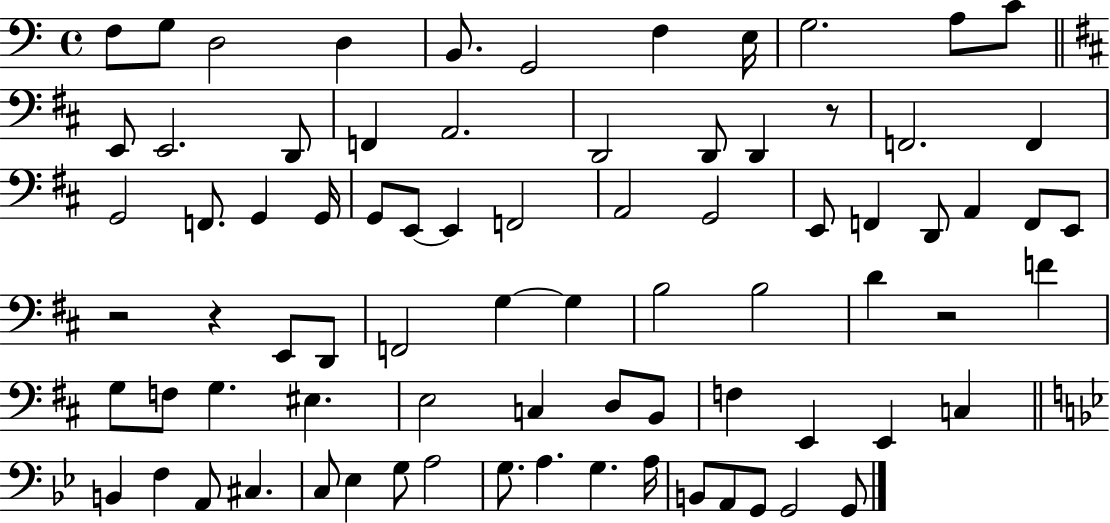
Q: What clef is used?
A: bass